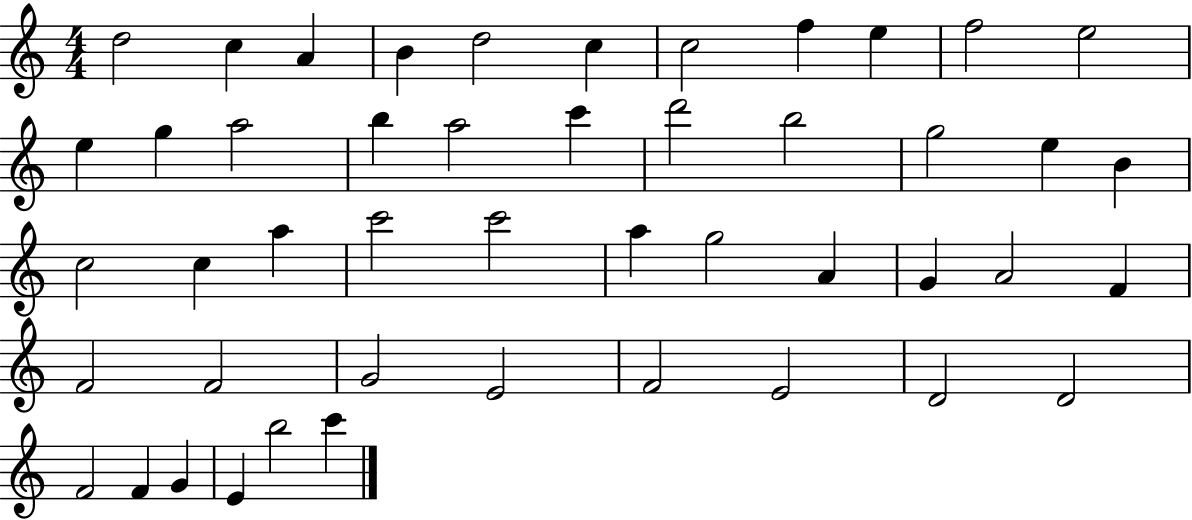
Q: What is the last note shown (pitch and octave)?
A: C6